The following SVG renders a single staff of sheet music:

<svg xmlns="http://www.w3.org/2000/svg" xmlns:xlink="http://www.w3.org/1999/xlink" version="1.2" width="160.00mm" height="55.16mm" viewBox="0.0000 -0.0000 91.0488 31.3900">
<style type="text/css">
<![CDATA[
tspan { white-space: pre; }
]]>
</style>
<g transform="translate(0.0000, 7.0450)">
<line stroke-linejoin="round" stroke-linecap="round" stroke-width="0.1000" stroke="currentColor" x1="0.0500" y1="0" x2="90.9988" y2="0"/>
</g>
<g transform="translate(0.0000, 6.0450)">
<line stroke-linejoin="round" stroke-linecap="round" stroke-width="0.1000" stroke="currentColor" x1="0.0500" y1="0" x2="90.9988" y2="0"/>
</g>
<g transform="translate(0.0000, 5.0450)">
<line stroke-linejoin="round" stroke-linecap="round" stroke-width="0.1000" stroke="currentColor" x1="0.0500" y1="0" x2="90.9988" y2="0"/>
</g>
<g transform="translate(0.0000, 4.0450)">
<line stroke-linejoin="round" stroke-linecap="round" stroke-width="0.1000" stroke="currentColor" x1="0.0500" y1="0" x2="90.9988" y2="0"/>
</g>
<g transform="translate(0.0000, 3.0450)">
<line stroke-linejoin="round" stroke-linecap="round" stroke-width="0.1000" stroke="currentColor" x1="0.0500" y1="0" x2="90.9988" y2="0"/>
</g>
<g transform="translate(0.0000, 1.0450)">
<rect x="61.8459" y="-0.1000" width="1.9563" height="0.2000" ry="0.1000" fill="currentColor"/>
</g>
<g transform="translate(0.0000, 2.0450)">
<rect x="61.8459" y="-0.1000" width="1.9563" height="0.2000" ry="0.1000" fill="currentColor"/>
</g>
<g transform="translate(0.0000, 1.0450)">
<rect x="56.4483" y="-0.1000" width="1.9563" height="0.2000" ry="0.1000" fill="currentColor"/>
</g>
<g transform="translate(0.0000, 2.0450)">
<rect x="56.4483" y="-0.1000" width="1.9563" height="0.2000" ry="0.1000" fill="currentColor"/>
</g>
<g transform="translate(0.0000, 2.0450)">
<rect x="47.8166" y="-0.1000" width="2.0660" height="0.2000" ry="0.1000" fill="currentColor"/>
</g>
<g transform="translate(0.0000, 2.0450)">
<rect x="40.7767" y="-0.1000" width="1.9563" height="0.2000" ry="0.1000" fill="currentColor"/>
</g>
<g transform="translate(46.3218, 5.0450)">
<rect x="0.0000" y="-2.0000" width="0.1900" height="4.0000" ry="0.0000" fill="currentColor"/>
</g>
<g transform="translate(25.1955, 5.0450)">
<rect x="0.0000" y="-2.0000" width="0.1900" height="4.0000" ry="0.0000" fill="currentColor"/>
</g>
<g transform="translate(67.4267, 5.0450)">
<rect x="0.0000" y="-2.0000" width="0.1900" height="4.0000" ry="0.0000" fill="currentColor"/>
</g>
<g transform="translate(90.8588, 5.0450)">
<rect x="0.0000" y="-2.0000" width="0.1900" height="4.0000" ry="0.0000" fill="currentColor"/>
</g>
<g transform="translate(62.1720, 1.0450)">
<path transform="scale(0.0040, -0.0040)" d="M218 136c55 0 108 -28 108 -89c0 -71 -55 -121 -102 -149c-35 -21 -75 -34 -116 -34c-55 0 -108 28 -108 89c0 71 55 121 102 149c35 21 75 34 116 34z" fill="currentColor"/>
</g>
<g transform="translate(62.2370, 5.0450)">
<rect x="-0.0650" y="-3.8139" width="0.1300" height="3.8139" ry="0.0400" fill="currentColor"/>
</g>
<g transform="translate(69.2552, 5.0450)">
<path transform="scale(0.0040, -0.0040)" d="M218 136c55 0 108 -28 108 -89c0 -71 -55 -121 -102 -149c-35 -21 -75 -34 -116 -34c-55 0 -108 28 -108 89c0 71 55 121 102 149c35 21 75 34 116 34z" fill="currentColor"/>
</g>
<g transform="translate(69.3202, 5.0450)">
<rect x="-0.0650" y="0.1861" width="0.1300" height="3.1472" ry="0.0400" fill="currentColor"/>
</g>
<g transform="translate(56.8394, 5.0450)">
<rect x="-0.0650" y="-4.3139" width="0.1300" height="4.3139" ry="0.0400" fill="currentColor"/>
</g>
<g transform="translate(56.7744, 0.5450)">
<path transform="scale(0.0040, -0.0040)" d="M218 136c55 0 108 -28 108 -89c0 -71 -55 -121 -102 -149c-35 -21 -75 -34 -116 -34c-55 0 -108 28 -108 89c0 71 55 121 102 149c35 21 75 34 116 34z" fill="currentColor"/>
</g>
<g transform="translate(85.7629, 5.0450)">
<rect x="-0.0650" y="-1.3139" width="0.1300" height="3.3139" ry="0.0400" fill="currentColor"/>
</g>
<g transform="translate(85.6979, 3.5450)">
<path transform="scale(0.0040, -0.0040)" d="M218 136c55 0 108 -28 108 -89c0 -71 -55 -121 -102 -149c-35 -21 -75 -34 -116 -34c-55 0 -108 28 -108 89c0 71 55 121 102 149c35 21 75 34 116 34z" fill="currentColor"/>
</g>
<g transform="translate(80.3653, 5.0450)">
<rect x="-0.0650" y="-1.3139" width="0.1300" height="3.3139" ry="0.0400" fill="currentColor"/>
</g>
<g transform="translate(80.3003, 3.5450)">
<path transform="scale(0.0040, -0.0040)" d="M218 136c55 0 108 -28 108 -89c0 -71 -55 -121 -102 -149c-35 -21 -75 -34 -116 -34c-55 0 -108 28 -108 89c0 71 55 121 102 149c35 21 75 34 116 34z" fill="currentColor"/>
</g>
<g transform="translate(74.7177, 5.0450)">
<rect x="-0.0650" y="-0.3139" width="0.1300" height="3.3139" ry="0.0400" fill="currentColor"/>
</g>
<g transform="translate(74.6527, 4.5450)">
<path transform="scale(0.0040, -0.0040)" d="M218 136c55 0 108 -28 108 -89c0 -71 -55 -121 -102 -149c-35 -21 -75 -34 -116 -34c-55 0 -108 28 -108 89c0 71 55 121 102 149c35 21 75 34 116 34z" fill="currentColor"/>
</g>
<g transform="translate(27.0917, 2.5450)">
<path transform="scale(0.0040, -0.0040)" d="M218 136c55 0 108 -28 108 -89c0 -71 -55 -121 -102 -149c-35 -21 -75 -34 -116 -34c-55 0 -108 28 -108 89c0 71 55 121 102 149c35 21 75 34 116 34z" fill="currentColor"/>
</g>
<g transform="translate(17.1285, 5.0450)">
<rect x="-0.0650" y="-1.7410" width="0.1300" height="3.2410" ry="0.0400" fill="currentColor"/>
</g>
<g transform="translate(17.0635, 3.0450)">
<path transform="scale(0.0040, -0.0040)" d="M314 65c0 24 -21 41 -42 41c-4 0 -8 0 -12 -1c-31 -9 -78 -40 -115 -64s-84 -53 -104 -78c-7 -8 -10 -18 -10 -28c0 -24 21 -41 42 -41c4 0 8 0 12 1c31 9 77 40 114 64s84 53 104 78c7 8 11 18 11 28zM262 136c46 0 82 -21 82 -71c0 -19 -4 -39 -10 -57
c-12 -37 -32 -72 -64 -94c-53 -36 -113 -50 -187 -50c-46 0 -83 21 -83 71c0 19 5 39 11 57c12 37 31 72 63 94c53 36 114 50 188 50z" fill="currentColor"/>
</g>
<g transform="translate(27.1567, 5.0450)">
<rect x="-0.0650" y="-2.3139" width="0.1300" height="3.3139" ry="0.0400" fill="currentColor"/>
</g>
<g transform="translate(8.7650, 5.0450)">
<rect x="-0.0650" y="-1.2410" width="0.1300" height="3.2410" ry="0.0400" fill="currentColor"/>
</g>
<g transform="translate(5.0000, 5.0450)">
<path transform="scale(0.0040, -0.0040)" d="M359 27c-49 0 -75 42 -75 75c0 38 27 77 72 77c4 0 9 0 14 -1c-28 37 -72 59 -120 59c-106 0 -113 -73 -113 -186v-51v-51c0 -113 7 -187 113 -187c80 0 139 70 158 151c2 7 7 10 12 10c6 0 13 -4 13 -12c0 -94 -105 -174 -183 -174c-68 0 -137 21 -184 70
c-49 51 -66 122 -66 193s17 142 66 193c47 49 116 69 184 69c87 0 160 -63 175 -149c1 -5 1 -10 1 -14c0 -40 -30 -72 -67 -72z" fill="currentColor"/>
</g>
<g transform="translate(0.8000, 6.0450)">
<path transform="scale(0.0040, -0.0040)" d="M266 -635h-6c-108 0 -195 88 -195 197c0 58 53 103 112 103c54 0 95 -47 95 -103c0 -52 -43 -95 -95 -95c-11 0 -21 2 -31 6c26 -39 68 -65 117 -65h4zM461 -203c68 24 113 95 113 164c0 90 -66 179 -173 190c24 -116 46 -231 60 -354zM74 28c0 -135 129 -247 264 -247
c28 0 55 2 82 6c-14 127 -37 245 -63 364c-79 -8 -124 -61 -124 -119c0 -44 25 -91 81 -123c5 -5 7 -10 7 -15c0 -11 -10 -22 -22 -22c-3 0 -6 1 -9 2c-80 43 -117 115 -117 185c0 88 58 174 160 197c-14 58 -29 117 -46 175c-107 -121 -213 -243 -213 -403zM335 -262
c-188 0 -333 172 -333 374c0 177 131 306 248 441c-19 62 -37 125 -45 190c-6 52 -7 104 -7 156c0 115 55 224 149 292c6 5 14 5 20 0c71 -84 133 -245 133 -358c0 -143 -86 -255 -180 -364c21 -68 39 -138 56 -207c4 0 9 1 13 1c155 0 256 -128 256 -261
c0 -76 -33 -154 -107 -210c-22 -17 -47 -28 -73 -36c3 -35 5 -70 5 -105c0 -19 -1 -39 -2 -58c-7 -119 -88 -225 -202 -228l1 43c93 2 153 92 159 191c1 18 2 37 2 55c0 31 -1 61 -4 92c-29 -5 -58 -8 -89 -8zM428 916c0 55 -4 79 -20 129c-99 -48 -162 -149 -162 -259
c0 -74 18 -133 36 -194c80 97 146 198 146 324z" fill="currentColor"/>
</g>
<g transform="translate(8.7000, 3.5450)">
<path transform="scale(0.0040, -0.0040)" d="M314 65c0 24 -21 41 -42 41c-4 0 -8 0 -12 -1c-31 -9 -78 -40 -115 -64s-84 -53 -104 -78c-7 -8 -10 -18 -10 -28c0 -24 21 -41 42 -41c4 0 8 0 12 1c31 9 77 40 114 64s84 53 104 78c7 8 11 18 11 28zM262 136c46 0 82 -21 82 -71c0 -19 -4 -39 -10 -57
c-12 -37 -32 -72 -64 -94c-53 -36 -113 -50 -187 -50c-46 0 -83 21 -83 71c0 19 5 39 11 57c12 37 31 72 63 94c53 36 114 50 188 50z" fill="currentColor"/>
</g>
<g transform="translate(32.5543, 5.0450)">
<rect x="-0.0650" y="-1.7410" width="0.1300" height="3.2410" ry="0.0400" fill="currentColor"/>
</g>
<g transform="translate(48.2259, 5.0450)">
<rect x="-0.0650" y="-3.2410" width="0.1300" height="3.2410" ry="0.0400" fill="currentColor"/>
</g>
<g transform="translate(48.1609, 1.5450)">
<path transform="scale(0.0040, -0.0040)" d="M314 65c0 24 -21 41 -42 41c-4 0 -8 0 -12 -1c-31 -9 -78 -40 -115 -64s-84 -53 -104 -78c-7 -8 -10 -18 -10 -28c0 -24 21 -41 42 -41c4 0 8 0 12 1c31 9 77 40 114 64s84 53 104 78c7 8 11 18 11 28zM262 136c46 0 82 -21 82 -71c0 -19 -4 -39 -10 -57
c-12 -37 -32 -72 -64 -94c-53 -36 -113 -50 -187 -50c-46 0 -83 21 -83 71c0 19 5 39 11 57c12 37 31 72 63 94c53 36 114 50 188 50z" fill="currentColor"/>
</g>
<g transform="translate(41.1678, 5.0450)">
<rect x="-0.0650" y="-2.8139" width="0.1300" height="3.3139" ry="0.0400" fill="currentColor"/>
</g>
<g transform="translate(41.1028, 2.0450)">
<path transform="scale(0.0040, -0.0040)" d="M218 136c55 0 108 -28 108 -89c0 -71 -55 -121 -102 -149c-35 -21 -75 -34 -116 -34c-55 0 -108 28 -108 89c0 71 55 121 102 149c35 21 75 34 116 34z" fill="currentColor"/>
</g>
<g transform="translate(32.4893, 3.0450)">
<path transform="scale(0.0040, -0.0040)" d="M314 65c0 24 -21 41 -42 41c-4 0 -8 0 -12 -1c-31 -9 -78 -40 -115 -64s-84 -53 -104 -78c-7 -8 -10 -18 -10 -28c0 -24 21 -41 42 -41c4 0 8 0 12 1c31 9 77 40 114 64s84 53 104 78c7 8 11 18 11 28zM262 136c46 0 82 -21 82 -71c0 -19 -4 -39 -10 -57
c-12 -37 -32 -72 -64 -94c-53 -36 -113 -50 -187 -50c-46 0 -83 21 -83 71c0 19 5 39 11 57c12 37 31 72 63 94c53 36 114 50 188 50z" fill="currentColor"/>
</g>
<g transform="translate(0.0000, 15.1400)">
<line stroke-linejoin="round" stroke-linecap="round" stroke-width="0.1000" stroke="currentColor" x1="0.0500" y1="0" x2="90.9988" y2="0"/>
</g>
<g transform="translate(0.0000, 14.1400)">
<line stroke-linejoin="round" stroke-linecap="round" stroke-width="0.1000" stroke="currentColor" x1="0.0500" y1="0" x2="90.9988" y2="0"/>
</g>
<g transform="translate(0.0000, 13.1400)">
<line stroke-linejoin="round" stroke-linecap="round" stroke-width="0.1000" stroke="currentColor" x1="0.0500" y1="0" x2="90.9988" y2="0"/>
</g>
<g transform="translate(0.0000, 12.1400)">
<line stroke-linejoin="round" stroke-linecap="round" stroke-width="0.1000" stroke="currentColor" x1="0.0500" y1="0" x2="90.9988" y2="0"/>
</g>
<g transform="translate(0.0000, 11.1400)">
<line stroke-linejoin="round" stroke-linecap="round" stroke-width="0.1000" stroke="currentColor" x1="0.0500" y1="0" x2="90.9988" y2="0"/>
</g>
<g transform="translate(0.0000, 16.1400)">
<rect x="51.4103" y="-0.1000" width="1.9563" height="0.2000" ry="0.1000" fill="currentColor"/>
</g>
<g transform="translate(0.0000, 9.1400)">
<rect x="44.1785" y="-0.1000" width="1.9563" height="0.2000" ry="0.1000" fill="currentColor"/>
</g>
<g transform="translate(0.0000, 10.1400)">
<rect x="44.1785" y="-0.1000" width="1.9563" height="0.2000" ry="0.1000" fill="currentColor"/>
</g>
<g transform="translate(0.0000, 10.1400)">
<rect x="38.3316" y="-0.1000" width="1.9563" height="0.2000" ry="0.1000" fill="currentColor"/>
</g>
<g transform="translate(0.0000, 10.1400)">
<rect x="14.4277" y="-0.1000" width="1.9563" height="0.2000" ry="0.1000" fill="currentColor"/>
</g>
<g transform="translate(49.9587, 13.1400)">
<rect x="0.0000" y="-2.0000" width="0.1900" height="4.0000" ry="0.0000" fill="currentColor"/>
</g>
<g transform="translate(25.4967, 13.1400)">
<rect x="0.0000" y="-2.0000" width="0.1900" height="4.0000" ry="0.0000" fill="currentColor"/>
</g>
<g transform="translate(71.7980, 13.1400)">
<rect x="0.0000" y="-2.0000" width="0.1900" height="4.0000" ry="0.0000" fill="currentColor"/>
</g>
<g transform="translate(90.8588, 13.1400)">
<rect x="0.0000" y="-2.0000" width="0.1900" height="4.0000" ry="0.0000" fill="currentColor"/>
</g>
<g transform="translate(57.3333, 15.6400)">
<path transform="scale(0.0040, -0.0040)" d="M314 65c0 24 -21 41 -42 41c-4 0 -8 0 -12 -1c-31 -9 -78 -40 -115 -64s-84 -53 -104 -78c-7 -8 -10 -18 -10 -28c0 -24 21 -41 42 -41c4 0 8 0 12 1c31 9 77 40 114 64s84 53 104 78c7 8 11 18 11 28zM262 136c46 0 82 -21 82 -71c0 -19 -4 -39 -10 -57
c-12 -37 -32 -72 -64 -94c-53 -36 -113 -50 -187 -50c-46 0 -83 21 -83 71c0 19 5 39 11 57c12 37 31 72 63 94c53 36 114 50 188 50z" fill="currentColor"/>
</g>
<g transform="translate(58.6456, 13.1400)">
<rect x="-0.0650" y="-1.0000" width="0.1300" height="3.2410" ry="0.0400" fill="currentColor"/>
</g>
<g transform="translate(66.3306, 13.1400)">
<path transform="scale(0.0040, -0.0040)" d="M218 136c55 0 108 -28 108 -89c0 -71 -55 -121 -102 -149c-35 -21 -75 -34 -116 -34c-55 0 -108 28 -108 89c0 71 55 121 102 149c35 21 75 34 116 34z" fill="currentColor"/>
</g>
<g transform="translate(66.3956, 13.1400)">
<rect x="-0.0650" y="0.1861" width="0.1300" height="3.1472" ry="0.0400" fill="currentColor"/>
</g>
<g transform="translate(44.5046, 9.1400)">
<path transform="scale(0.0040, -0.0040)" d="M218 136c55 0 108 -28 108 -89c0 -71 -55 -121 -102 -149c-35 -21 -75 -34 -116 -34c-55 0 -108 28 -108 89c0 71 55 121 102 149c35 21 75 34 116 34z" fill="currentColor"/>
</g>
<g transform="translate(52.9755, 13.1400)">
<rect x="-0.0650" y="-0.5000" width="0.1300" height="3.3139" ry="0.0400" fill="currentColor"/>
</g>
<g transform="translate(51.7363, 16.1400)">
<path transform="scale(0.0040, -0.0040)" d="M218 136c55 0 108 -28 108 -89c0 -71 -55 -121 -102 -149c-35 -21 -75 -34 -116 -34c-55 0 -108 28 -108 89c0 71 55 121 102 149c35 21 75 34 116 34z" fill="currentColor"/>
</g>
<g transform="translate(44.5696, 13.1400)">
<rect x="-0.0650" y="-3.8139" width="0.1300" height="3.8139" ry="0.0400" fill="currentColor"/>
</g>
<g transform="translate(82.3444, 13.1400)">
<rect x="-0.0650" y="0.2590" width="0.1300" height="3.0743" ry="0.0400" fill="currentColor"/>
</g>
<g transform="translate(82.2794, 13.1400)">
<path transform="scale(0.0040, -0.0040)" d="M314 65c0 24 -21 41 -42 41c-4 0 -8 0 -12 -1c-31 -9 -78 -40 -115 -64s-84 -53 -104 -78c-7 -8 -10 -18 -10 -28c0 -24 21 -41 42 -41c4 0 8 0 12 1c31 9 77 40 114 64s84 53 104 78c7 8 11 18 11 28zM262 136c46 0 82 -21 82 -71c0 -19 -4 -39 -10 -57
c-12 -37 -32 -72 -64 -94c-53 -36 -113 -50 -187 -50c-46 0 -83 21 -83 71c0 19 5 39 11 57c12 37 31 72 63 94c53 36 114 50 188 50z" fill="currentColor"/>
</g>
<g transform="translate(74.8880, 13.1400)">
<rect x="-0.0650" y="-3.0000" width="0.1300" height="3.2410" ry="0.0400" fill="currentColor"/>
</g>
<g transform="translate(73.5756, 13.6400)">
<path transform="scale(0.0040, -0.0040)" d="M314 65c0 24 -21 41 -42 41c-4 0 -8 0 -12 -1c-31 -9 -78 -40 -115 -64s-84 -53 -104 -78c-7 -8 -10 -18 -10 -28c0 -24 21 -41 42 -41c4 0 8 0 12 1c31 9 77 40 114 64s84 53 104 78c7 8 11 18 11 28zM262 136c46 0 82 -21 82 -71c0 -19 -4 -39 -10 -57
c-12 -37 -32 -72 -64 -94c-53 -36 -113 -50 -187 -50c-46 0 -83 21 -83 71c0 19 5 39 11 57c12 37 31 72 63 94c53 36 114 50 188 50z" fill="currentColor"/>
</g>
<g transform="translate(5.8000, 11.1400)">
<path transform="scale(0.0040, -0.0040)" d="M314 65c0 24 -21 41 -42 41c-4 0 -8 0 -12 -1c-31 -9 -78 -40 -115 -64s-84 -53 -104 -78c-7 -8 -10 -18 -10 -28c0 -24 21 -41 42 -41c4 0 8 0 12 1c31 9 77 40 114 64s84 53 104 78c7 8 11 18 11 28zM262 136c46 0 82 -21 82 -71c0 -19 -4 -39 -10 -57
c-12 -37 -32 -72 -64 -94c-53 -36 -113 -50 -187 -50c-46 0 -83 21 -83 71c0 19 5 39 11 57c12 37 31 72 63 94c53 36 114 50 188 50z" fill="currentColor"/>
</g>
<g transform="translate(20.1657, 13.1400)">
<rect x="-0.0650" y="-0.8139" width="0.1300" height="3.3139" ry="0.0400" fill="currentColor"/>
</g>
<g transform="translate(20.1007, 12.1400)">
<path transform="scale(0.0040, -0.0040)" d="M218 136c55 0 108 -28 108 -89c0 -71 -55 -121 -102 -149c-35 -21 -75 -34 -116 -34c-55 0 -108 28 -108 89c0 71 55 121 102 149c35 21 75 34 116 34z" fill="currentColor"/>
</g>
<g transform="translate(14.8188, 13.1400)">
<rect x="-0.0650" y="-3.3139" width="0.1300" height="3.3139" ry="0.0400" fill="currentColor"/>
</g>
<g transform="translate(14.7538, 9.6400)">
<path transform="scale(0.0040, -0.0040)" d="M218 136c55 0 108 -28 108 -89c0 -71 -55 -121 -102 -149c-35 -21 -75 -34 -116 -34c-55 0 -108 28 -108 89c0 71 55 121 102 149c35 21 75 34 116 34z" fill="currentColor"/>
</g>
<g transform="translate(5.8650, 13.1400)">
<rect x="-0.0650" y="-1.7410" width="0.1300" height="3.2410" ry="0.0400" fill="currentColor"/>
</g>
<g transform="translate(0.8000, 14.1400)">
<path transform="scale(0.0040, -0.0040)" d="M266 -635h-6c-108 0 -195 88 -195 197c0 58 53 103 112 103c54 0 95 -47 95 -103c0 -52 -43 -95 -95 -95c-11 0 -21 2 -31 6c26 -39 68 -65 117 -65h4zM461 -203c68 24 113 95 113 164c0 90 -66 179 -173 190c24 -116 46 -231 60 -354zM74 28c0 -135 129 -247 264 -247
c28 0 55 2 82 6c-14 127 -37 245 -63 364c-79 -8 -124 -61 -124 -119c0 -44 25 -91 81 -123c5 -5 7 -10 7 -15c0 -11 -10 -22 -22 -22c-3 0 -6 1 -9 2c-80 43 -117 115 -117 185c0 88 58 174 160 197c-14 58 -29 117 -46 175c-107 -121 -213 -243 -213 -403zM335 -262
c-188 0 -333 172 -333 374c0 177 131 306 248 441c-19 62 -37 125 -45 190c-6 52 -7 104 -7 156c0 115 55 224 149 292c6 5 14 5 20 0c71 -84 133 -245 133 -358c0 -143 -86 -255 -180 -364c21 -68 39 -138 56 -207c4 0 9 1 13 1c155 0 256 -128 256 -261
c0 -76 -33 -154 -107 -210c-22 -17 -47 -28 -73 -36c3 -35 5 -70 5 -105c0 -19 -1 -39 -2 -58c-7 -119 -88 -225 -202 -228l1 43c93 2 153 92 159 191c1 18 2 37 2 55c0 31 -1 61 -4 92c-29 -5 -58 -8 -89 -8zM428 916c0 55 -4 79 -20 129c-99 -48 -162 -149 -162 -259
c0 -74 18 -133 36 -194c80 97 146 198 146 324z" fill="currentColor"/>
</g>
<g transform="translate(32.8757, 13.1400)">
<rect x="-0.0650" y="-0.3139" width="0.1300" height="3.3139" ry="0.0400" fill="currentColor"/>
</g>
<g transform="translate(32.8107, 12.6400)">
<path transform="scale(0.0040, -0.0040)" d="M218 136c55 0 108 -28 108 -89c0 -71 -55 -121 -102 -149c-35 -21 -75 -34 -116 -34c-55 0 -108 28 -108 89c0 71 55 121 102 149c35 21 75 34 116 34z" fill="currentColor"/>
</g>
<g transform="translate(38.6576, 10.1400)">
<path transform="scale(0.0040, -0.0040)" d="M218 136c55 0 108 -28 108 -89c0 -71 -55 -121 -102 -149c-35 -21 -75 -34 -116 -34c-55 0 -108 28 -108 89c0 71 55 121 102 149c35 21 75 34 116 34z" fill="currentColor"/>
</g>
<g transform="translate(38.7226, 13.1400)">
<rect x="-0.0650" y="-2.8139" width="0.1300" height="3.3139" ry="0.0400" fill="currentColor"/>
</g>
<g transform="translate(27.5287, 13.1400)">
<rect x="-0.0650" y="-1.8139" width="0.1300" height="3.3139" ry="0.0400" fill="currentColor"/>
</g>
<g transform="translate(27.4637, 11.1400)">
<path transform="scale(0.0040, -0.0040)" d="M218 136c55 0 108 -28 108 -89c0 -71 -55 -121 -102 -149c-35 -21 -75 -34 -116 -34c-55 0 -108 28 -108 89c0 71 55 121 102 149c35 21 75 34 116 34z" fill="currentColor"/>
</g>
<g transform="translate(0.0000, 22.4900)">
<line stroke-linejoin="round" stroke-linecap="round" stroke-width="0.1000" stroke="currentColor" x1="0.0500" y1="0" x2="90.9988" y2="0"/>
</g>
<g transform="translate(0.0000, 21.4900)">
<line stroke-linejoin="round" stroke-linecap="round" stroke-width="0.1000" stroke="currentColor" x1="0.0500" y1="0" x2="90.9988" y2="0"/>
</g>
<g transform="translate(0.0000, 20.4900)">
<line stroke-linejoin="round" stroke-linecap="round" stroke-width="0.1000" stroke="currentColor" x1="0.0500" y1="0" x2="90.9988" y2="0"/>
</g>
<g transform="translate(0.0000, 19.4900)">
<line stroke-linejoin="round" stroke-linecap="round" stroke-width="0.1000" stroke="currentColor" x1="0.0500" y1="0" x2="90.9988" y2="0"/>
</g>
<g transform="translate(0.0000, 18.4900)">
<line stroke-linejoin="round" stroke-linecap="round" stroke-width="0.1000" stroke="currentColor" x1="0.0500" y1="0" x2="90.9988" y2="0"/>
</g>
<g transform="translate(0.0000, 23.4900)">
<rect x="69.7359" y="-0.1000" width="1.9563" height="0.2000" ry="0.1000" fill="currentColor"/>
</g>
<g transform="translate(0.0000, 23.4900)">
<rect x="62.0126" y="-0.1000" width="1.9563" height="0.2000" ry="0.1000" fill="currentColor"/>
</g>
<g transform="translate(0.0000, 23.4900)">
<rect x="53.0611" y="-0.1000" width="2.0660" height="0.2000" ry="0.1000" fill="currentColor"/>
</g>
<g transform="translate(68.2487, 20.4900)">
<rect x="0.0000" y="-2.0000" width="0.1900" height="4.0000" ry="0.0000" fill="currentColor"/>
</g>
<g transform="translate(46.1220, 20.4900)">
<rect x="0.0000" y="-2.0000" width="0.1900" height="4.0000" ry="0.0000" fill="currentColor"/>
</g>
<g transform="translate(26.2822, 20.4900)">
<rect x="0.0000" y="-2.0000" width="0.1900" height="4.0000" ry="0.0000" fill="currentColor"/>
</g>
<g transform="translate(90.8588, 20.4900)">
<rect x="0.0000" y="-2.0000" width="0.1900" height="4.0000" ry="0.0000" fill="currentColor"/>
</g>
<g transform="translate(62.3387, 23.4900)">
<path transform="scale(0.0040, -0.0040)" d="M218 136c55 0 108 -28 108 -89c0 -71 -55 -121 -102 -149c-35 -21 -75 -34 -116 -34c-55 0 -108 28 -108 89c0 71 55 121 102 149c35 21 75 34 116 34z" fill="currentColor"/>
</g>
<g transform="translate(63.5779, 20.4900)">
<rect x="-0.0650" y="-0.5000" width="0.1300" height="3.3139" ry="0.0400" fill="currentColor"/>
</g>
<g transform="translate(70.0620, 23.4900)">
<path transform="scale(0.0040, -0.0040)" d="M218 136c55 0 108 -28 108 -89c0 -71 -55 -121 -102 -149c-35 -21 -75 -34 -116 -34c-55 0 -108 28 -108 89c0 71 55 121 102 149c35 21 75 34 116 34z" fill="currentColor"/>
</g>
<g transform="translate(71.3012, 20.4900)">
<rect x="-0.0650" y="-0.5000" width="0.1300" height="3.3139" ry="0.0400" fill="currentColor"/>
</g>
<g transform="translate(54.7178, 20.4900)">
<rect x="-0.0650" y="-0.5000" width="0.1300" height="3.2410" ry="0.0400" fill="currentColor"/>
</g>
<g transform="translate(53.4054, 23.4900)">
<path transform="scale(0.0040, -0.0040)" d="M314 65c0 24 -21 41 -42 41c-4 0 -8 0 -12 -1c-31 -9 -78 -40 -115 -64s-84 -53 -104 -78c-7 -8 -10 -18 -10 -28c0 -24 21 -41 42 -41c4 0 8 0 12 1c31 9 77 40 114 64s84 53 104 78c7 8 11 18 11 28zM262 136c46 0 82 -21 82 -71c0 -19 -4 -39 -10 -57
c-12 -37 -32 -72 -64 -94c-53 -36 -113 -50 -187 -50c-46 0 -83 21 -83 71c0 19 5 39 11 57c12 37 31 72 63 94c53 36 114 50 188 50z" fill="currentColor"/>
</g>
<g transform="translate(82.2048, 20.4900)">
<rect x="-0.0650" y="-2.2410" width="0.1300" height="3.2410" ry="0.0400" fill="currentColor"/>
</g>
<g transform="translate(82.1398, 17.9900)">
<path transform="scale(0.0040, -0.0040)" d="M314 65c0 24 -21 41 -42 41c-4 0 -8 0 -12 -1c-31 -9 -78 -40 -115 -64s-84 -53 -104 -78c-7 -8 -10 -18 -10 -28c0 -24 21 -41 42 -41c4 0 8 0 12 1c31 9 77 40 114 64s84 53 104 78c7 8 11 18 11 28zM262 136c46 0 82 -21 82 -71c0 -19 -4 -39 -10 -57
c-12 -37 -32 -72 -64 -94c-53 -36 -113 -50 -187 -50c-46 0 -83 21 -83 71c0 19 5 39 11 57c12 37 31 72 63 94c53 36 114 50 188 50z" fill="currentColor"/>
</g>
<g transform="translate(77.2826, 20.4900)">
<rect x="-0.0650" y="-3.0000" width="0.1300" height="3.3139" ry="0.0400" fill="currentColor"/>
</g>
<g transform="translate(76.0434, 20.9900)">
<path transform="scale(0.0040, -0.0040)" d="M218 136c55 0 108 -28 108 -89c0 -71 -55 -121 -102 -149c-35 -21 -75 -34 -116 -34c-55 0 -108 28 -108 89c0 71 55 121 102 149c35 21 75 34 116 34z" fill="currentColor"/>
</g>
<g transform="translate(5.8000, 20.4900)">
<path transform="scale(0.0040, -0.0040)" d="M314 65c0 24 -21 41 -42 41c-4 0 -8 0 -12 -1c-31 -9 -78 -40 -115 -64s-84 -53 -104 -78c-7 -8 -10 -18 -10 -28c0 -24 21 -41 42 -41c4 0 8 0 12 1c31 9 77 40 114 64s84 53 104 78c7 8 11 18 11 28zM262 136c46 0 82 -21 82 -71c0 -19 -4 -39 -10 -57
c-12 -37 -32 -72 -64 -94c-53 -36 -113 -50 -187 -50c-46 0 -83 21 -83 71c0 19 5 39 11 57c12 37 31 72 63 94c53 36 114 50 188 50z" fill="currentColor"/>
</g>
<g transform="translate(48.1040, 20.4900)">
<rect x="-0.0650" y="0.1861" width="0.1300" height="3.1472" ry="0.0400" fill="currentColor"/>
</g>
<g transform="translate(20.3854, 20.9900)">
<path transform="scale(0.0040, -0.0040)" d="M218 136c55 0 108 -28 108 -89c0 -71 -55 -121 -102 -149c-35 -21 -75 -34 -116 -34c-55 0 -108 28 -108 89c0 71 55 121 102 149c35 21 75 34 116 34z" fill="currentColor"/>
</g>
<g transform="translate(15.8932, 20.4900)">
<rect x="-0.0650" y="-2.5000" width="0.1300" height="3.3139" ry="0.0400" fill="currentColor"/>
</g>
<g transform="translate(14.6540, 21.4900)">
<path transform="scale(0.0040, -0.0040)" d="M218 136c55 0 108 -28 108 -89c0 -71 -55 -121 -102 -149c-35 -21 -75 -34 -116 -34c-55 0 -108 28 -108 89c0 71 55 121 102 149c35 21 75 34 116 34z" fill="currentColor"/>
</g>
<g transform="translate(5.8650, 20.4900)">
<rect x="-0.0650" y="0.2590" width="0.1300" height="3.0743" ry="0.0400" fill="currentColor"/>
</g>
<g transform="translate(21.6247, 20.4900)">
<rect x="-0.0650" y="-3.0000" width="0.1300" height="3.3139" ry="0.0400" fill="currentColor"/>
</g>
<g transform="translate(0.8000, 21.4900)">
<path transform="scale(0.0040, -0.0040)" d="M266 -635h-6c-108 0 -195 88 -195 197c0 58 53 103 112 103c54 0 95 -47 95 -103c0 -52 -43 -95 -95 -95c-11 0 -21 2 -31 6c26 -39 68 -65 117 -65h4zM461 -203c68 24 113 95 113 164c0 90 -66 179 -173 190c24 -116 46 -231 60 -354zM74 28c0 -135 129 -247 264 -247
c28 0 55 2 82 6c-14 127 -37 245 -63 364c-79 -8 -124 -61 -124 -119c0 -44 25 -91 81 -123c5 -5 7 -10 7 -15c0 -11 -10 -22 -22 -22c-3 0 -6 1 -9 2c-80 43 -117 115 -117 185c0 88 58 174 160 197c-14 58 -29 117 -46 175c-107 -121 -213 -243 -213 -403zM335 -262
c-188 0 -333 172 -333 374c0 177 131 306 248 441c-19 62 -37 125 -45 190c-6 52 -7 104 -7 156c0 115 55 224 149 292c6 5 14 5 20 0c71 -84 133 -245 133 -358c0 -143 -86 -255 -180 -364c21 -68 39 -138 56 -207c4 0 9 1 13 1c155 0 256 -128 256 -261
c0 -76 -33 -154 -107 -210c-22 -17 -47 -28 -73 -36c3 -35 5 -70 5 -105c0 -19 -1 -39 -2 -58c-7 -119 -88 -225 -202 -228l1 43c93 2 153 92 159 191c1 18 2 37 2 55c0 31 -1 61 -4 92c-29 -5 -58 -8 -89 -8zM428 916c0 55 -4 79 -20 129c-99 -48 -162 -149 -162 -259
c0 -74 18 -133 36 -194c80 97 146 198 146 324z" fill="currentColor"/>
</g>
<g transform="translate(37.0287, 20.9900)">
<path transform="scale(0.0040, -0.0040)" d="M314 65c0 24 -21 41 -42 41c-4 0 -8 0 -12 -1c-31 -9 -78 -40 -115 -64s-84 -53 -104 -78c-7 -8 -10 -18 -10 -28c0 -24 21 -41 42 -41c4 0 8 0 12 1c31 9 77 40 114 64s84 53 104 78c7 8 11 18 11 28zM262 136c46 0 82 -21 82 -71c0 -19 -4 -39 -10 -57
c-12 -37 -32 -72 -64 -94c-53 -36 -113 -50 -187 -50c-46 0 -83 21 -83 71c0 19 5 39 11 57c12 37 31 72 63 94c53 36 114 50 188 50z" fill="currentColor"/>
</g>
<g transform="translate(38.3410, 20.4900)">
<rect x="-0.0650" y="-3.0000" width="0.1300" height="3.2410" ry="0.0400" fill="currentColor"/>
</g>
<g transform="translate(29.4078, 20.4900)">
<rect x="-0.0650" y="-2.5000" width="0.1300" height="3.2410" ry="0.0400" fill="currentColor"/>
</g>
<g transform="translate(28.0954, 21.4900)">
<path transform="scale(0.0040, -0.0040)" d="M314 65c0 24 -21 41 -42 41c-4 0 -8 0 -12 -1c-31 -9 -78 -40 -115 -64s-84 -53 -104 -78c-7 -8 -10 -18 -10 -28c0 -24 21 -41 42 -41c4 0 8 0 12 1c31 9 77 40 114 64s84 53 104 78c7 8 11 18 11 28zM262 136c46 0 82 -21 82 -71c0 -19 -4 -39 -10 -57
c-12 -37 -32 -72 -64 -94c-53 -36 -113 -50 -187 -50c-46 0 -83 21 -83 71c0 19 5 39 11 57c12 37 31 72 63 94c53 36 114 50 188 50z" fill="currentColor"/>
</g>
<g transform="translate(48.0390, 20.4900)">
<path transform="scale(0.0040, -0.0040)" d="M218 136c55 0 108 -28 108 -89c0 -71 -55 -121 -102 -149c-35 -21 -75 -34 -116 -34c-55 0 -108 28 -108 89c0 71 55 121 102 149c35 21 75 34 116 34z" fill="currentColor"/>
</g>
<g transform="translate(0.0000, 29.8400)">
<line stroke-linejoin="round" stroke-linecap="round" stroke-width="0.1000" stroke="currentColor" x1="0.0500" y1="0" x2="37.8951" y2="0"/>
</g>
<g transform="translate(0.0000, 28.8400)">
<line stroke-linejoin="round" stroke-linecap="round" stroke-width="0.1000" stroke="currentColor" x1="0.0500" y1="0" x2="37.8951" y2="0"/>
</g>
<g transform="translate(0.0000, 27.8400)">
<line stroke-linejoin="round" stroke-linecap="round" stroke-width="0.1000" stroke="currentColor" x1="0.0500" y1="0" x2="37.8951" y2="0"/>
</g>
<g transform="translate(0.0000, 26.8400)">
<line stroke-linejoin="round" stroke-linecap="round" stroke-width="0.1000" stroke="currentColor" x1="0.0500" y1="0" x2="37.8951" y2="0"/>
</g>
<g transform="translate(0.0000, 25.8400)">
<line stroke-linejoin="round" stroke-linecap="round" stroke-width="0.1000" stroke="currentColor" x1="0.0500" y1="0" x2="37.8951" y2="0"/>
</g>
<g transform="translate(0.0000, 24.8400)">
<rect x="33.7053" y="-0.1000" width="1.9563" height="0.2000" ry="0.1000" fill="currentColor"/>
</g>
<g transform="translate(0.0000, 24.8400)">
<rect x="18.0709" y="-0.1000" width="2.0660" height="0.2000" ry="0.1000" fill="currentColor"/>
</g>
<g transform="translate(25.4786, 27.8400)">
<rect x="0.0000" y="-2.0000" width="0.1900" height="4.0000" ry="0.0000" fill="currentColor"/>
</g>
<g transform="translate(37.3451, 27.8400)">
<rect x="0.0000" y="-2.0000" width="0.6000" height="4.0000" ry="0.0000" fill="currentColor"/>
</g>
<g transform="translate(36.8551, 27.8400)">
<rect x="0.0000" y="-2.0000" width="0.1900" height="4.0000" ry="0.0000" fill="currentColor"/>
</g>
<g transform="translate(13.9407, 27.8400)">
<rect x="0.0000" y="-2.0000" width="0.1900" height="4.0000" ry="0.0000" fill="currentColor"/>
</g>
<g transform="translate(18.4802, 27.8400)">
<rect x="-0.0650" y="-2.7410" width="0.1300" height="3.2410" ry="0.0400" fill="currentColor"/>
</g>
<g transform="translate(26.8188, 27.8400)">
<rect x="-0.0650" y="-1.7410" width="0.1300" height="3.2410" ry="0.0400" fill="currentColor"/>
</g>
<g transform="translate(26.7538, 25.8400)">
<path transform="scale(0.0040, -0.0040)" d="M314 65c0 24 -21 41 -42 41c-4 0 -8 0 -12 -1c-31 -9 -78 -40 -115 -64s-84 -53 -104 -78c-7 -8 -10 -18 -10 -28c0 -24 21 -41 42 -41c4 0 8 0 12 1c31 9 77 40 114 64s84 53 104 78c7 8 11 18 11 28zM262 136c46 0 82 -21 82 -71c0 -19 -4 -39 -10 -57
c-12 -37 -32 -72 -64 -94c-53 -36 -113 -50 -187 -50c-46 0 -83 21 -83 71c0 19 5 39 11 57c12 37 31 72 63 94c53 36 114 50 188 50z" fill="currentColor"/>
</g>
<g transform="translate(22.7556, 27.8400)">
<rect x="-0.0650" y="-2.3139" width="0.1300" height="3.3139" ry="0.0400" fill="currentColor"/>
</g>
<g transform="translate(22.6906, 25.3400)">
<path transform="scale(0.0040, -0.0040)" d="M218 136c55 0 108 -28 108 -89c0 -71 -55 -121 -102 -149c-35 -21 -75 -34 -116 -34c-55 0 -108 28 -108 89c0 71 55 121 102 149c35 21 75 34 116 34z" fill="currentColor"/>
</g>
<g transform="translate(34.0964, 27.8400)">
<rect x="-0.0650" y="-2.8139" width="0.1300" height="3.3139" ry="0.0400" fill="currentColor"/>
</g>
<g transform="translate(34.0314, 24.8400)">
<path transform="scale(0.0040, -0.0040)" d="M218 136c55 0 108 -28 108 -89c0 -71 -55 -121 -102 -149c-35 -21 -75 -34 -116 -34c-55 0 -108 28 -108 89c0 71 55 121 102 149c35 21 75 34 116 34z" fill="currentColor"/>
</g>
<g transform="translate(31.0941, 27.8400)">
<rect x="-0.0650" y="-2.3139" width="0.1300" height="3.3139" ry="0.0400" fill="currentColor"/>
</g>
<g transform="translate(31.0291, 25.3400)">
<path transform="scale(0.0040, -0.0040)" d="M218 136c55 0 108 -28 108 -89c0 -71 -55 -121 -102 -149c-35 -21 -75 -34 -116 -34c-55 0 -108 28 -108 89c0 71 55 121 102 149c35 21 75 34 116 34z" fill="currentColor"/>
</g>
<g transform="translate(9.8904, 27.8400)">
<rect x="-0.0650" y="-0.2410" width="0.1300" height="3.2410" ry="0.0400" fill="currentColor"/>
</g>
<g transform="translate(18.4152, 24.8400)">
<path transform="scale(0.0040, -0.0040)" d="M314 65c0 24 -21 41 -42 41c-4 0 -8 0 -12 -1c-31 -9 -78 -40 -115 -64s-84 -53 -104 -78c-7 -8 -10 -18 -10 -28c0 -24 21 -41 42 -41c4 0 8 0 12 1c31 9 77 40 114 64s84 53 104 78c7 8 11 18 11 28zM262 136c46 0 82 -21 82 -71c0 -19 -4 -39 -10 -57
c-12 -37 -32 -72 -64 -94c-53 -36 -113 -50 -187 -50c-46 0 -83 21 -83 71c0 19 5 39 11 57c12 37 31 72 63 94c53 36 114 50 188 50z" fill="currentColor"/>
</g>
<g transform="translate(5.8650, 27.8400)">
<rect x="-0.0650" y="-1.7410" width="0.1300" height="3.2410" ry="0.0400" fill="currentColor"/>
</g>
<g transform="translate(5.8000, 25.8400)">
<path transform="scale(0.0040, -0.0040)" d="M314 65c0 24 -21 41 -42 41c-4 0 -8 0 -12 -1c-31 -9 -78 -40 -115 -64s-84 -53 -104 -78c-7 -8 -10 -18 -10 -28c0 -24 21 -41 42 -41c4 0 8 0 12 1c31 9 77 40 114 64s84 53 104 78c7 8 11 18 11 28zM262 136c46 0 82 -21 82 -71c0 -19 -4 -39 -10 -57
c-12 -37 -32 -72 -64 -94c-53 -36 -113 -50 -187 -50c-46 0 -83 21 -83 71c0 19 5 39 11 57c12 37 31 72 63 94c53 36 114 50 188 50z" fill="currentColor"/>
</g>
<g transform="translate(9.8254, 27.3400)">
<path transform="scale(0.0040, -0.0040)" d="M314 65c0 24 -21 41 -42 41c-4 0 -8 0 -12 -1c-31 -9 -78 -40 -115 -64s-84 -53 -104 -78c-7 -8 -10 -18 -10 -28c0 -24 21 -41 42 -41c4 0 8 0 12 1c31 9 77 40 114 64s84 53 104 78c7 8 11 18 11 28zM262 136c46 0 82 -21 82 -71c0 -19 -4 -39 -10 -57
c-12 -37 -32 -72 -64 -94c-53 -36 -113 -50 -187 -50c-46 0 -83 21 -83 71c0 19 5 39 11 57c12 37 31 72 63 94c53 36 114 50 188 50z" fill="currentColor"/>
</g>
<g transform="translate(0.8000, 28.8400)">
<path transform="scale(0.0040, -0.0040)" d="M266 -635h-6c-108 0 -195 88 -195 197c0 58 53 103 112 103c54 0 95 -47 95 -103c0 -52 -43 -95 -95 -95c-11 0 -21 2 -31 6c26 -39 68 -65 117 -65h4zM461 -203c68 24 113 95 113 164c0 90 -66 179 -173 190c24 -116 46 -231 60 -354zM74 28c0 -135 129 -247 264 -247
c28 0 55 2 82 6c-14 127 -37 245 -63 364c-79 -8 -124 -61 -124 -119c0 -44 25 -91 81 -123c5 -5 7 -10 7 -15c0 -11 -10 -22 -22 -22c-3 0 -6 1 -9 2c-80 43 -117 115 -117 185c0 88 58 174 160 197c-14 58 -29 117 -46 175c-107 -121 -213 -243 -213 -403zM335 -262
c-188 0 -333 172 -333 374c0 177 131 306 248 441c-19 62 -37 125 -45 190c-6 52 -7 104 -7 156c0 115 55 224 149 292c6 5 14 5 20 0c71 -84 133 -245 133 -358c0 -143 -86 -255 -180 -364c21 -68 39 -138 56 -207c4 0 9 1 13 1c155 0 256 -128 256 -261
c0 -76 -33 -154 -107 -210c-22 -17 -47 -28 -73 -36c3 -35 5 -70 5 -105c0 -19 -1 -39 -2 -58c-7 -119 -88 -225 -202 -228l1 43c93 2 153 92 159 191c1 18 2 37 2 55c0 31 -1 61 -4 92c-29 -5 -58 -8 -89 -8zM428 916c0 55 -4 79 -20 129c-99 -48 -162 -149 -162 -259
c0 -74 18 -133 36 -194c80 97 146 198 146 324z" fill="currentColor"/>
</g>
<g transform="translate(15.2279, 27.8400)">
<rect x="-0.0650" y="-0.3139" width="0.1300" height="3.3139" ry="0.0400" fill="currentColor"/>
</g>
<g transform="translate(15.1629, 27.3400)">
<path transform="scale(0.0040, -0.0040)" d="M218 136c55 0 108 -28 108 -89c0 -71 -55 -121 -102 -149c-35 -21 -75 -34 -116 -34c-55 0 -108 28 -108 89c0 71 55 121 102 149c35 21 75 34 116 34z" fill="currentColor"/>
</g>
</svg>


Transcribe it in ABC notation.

X:1
T:
M:C
L:1/8
K:C
e4 f4 | g2 f4 a2 | b4 d'2 c'2 | B2 c2 e2 e2 |
f4 b2 d2 | f2 c2 a2 c'2 | C2 D4 B2 | A4 B4 |
B4 G2 A2 | G4 A4 | B2 C4 C2 | C2 A2 g4 |
f4 c4 | c2 a4 g2 | f4 g2 a2 |]